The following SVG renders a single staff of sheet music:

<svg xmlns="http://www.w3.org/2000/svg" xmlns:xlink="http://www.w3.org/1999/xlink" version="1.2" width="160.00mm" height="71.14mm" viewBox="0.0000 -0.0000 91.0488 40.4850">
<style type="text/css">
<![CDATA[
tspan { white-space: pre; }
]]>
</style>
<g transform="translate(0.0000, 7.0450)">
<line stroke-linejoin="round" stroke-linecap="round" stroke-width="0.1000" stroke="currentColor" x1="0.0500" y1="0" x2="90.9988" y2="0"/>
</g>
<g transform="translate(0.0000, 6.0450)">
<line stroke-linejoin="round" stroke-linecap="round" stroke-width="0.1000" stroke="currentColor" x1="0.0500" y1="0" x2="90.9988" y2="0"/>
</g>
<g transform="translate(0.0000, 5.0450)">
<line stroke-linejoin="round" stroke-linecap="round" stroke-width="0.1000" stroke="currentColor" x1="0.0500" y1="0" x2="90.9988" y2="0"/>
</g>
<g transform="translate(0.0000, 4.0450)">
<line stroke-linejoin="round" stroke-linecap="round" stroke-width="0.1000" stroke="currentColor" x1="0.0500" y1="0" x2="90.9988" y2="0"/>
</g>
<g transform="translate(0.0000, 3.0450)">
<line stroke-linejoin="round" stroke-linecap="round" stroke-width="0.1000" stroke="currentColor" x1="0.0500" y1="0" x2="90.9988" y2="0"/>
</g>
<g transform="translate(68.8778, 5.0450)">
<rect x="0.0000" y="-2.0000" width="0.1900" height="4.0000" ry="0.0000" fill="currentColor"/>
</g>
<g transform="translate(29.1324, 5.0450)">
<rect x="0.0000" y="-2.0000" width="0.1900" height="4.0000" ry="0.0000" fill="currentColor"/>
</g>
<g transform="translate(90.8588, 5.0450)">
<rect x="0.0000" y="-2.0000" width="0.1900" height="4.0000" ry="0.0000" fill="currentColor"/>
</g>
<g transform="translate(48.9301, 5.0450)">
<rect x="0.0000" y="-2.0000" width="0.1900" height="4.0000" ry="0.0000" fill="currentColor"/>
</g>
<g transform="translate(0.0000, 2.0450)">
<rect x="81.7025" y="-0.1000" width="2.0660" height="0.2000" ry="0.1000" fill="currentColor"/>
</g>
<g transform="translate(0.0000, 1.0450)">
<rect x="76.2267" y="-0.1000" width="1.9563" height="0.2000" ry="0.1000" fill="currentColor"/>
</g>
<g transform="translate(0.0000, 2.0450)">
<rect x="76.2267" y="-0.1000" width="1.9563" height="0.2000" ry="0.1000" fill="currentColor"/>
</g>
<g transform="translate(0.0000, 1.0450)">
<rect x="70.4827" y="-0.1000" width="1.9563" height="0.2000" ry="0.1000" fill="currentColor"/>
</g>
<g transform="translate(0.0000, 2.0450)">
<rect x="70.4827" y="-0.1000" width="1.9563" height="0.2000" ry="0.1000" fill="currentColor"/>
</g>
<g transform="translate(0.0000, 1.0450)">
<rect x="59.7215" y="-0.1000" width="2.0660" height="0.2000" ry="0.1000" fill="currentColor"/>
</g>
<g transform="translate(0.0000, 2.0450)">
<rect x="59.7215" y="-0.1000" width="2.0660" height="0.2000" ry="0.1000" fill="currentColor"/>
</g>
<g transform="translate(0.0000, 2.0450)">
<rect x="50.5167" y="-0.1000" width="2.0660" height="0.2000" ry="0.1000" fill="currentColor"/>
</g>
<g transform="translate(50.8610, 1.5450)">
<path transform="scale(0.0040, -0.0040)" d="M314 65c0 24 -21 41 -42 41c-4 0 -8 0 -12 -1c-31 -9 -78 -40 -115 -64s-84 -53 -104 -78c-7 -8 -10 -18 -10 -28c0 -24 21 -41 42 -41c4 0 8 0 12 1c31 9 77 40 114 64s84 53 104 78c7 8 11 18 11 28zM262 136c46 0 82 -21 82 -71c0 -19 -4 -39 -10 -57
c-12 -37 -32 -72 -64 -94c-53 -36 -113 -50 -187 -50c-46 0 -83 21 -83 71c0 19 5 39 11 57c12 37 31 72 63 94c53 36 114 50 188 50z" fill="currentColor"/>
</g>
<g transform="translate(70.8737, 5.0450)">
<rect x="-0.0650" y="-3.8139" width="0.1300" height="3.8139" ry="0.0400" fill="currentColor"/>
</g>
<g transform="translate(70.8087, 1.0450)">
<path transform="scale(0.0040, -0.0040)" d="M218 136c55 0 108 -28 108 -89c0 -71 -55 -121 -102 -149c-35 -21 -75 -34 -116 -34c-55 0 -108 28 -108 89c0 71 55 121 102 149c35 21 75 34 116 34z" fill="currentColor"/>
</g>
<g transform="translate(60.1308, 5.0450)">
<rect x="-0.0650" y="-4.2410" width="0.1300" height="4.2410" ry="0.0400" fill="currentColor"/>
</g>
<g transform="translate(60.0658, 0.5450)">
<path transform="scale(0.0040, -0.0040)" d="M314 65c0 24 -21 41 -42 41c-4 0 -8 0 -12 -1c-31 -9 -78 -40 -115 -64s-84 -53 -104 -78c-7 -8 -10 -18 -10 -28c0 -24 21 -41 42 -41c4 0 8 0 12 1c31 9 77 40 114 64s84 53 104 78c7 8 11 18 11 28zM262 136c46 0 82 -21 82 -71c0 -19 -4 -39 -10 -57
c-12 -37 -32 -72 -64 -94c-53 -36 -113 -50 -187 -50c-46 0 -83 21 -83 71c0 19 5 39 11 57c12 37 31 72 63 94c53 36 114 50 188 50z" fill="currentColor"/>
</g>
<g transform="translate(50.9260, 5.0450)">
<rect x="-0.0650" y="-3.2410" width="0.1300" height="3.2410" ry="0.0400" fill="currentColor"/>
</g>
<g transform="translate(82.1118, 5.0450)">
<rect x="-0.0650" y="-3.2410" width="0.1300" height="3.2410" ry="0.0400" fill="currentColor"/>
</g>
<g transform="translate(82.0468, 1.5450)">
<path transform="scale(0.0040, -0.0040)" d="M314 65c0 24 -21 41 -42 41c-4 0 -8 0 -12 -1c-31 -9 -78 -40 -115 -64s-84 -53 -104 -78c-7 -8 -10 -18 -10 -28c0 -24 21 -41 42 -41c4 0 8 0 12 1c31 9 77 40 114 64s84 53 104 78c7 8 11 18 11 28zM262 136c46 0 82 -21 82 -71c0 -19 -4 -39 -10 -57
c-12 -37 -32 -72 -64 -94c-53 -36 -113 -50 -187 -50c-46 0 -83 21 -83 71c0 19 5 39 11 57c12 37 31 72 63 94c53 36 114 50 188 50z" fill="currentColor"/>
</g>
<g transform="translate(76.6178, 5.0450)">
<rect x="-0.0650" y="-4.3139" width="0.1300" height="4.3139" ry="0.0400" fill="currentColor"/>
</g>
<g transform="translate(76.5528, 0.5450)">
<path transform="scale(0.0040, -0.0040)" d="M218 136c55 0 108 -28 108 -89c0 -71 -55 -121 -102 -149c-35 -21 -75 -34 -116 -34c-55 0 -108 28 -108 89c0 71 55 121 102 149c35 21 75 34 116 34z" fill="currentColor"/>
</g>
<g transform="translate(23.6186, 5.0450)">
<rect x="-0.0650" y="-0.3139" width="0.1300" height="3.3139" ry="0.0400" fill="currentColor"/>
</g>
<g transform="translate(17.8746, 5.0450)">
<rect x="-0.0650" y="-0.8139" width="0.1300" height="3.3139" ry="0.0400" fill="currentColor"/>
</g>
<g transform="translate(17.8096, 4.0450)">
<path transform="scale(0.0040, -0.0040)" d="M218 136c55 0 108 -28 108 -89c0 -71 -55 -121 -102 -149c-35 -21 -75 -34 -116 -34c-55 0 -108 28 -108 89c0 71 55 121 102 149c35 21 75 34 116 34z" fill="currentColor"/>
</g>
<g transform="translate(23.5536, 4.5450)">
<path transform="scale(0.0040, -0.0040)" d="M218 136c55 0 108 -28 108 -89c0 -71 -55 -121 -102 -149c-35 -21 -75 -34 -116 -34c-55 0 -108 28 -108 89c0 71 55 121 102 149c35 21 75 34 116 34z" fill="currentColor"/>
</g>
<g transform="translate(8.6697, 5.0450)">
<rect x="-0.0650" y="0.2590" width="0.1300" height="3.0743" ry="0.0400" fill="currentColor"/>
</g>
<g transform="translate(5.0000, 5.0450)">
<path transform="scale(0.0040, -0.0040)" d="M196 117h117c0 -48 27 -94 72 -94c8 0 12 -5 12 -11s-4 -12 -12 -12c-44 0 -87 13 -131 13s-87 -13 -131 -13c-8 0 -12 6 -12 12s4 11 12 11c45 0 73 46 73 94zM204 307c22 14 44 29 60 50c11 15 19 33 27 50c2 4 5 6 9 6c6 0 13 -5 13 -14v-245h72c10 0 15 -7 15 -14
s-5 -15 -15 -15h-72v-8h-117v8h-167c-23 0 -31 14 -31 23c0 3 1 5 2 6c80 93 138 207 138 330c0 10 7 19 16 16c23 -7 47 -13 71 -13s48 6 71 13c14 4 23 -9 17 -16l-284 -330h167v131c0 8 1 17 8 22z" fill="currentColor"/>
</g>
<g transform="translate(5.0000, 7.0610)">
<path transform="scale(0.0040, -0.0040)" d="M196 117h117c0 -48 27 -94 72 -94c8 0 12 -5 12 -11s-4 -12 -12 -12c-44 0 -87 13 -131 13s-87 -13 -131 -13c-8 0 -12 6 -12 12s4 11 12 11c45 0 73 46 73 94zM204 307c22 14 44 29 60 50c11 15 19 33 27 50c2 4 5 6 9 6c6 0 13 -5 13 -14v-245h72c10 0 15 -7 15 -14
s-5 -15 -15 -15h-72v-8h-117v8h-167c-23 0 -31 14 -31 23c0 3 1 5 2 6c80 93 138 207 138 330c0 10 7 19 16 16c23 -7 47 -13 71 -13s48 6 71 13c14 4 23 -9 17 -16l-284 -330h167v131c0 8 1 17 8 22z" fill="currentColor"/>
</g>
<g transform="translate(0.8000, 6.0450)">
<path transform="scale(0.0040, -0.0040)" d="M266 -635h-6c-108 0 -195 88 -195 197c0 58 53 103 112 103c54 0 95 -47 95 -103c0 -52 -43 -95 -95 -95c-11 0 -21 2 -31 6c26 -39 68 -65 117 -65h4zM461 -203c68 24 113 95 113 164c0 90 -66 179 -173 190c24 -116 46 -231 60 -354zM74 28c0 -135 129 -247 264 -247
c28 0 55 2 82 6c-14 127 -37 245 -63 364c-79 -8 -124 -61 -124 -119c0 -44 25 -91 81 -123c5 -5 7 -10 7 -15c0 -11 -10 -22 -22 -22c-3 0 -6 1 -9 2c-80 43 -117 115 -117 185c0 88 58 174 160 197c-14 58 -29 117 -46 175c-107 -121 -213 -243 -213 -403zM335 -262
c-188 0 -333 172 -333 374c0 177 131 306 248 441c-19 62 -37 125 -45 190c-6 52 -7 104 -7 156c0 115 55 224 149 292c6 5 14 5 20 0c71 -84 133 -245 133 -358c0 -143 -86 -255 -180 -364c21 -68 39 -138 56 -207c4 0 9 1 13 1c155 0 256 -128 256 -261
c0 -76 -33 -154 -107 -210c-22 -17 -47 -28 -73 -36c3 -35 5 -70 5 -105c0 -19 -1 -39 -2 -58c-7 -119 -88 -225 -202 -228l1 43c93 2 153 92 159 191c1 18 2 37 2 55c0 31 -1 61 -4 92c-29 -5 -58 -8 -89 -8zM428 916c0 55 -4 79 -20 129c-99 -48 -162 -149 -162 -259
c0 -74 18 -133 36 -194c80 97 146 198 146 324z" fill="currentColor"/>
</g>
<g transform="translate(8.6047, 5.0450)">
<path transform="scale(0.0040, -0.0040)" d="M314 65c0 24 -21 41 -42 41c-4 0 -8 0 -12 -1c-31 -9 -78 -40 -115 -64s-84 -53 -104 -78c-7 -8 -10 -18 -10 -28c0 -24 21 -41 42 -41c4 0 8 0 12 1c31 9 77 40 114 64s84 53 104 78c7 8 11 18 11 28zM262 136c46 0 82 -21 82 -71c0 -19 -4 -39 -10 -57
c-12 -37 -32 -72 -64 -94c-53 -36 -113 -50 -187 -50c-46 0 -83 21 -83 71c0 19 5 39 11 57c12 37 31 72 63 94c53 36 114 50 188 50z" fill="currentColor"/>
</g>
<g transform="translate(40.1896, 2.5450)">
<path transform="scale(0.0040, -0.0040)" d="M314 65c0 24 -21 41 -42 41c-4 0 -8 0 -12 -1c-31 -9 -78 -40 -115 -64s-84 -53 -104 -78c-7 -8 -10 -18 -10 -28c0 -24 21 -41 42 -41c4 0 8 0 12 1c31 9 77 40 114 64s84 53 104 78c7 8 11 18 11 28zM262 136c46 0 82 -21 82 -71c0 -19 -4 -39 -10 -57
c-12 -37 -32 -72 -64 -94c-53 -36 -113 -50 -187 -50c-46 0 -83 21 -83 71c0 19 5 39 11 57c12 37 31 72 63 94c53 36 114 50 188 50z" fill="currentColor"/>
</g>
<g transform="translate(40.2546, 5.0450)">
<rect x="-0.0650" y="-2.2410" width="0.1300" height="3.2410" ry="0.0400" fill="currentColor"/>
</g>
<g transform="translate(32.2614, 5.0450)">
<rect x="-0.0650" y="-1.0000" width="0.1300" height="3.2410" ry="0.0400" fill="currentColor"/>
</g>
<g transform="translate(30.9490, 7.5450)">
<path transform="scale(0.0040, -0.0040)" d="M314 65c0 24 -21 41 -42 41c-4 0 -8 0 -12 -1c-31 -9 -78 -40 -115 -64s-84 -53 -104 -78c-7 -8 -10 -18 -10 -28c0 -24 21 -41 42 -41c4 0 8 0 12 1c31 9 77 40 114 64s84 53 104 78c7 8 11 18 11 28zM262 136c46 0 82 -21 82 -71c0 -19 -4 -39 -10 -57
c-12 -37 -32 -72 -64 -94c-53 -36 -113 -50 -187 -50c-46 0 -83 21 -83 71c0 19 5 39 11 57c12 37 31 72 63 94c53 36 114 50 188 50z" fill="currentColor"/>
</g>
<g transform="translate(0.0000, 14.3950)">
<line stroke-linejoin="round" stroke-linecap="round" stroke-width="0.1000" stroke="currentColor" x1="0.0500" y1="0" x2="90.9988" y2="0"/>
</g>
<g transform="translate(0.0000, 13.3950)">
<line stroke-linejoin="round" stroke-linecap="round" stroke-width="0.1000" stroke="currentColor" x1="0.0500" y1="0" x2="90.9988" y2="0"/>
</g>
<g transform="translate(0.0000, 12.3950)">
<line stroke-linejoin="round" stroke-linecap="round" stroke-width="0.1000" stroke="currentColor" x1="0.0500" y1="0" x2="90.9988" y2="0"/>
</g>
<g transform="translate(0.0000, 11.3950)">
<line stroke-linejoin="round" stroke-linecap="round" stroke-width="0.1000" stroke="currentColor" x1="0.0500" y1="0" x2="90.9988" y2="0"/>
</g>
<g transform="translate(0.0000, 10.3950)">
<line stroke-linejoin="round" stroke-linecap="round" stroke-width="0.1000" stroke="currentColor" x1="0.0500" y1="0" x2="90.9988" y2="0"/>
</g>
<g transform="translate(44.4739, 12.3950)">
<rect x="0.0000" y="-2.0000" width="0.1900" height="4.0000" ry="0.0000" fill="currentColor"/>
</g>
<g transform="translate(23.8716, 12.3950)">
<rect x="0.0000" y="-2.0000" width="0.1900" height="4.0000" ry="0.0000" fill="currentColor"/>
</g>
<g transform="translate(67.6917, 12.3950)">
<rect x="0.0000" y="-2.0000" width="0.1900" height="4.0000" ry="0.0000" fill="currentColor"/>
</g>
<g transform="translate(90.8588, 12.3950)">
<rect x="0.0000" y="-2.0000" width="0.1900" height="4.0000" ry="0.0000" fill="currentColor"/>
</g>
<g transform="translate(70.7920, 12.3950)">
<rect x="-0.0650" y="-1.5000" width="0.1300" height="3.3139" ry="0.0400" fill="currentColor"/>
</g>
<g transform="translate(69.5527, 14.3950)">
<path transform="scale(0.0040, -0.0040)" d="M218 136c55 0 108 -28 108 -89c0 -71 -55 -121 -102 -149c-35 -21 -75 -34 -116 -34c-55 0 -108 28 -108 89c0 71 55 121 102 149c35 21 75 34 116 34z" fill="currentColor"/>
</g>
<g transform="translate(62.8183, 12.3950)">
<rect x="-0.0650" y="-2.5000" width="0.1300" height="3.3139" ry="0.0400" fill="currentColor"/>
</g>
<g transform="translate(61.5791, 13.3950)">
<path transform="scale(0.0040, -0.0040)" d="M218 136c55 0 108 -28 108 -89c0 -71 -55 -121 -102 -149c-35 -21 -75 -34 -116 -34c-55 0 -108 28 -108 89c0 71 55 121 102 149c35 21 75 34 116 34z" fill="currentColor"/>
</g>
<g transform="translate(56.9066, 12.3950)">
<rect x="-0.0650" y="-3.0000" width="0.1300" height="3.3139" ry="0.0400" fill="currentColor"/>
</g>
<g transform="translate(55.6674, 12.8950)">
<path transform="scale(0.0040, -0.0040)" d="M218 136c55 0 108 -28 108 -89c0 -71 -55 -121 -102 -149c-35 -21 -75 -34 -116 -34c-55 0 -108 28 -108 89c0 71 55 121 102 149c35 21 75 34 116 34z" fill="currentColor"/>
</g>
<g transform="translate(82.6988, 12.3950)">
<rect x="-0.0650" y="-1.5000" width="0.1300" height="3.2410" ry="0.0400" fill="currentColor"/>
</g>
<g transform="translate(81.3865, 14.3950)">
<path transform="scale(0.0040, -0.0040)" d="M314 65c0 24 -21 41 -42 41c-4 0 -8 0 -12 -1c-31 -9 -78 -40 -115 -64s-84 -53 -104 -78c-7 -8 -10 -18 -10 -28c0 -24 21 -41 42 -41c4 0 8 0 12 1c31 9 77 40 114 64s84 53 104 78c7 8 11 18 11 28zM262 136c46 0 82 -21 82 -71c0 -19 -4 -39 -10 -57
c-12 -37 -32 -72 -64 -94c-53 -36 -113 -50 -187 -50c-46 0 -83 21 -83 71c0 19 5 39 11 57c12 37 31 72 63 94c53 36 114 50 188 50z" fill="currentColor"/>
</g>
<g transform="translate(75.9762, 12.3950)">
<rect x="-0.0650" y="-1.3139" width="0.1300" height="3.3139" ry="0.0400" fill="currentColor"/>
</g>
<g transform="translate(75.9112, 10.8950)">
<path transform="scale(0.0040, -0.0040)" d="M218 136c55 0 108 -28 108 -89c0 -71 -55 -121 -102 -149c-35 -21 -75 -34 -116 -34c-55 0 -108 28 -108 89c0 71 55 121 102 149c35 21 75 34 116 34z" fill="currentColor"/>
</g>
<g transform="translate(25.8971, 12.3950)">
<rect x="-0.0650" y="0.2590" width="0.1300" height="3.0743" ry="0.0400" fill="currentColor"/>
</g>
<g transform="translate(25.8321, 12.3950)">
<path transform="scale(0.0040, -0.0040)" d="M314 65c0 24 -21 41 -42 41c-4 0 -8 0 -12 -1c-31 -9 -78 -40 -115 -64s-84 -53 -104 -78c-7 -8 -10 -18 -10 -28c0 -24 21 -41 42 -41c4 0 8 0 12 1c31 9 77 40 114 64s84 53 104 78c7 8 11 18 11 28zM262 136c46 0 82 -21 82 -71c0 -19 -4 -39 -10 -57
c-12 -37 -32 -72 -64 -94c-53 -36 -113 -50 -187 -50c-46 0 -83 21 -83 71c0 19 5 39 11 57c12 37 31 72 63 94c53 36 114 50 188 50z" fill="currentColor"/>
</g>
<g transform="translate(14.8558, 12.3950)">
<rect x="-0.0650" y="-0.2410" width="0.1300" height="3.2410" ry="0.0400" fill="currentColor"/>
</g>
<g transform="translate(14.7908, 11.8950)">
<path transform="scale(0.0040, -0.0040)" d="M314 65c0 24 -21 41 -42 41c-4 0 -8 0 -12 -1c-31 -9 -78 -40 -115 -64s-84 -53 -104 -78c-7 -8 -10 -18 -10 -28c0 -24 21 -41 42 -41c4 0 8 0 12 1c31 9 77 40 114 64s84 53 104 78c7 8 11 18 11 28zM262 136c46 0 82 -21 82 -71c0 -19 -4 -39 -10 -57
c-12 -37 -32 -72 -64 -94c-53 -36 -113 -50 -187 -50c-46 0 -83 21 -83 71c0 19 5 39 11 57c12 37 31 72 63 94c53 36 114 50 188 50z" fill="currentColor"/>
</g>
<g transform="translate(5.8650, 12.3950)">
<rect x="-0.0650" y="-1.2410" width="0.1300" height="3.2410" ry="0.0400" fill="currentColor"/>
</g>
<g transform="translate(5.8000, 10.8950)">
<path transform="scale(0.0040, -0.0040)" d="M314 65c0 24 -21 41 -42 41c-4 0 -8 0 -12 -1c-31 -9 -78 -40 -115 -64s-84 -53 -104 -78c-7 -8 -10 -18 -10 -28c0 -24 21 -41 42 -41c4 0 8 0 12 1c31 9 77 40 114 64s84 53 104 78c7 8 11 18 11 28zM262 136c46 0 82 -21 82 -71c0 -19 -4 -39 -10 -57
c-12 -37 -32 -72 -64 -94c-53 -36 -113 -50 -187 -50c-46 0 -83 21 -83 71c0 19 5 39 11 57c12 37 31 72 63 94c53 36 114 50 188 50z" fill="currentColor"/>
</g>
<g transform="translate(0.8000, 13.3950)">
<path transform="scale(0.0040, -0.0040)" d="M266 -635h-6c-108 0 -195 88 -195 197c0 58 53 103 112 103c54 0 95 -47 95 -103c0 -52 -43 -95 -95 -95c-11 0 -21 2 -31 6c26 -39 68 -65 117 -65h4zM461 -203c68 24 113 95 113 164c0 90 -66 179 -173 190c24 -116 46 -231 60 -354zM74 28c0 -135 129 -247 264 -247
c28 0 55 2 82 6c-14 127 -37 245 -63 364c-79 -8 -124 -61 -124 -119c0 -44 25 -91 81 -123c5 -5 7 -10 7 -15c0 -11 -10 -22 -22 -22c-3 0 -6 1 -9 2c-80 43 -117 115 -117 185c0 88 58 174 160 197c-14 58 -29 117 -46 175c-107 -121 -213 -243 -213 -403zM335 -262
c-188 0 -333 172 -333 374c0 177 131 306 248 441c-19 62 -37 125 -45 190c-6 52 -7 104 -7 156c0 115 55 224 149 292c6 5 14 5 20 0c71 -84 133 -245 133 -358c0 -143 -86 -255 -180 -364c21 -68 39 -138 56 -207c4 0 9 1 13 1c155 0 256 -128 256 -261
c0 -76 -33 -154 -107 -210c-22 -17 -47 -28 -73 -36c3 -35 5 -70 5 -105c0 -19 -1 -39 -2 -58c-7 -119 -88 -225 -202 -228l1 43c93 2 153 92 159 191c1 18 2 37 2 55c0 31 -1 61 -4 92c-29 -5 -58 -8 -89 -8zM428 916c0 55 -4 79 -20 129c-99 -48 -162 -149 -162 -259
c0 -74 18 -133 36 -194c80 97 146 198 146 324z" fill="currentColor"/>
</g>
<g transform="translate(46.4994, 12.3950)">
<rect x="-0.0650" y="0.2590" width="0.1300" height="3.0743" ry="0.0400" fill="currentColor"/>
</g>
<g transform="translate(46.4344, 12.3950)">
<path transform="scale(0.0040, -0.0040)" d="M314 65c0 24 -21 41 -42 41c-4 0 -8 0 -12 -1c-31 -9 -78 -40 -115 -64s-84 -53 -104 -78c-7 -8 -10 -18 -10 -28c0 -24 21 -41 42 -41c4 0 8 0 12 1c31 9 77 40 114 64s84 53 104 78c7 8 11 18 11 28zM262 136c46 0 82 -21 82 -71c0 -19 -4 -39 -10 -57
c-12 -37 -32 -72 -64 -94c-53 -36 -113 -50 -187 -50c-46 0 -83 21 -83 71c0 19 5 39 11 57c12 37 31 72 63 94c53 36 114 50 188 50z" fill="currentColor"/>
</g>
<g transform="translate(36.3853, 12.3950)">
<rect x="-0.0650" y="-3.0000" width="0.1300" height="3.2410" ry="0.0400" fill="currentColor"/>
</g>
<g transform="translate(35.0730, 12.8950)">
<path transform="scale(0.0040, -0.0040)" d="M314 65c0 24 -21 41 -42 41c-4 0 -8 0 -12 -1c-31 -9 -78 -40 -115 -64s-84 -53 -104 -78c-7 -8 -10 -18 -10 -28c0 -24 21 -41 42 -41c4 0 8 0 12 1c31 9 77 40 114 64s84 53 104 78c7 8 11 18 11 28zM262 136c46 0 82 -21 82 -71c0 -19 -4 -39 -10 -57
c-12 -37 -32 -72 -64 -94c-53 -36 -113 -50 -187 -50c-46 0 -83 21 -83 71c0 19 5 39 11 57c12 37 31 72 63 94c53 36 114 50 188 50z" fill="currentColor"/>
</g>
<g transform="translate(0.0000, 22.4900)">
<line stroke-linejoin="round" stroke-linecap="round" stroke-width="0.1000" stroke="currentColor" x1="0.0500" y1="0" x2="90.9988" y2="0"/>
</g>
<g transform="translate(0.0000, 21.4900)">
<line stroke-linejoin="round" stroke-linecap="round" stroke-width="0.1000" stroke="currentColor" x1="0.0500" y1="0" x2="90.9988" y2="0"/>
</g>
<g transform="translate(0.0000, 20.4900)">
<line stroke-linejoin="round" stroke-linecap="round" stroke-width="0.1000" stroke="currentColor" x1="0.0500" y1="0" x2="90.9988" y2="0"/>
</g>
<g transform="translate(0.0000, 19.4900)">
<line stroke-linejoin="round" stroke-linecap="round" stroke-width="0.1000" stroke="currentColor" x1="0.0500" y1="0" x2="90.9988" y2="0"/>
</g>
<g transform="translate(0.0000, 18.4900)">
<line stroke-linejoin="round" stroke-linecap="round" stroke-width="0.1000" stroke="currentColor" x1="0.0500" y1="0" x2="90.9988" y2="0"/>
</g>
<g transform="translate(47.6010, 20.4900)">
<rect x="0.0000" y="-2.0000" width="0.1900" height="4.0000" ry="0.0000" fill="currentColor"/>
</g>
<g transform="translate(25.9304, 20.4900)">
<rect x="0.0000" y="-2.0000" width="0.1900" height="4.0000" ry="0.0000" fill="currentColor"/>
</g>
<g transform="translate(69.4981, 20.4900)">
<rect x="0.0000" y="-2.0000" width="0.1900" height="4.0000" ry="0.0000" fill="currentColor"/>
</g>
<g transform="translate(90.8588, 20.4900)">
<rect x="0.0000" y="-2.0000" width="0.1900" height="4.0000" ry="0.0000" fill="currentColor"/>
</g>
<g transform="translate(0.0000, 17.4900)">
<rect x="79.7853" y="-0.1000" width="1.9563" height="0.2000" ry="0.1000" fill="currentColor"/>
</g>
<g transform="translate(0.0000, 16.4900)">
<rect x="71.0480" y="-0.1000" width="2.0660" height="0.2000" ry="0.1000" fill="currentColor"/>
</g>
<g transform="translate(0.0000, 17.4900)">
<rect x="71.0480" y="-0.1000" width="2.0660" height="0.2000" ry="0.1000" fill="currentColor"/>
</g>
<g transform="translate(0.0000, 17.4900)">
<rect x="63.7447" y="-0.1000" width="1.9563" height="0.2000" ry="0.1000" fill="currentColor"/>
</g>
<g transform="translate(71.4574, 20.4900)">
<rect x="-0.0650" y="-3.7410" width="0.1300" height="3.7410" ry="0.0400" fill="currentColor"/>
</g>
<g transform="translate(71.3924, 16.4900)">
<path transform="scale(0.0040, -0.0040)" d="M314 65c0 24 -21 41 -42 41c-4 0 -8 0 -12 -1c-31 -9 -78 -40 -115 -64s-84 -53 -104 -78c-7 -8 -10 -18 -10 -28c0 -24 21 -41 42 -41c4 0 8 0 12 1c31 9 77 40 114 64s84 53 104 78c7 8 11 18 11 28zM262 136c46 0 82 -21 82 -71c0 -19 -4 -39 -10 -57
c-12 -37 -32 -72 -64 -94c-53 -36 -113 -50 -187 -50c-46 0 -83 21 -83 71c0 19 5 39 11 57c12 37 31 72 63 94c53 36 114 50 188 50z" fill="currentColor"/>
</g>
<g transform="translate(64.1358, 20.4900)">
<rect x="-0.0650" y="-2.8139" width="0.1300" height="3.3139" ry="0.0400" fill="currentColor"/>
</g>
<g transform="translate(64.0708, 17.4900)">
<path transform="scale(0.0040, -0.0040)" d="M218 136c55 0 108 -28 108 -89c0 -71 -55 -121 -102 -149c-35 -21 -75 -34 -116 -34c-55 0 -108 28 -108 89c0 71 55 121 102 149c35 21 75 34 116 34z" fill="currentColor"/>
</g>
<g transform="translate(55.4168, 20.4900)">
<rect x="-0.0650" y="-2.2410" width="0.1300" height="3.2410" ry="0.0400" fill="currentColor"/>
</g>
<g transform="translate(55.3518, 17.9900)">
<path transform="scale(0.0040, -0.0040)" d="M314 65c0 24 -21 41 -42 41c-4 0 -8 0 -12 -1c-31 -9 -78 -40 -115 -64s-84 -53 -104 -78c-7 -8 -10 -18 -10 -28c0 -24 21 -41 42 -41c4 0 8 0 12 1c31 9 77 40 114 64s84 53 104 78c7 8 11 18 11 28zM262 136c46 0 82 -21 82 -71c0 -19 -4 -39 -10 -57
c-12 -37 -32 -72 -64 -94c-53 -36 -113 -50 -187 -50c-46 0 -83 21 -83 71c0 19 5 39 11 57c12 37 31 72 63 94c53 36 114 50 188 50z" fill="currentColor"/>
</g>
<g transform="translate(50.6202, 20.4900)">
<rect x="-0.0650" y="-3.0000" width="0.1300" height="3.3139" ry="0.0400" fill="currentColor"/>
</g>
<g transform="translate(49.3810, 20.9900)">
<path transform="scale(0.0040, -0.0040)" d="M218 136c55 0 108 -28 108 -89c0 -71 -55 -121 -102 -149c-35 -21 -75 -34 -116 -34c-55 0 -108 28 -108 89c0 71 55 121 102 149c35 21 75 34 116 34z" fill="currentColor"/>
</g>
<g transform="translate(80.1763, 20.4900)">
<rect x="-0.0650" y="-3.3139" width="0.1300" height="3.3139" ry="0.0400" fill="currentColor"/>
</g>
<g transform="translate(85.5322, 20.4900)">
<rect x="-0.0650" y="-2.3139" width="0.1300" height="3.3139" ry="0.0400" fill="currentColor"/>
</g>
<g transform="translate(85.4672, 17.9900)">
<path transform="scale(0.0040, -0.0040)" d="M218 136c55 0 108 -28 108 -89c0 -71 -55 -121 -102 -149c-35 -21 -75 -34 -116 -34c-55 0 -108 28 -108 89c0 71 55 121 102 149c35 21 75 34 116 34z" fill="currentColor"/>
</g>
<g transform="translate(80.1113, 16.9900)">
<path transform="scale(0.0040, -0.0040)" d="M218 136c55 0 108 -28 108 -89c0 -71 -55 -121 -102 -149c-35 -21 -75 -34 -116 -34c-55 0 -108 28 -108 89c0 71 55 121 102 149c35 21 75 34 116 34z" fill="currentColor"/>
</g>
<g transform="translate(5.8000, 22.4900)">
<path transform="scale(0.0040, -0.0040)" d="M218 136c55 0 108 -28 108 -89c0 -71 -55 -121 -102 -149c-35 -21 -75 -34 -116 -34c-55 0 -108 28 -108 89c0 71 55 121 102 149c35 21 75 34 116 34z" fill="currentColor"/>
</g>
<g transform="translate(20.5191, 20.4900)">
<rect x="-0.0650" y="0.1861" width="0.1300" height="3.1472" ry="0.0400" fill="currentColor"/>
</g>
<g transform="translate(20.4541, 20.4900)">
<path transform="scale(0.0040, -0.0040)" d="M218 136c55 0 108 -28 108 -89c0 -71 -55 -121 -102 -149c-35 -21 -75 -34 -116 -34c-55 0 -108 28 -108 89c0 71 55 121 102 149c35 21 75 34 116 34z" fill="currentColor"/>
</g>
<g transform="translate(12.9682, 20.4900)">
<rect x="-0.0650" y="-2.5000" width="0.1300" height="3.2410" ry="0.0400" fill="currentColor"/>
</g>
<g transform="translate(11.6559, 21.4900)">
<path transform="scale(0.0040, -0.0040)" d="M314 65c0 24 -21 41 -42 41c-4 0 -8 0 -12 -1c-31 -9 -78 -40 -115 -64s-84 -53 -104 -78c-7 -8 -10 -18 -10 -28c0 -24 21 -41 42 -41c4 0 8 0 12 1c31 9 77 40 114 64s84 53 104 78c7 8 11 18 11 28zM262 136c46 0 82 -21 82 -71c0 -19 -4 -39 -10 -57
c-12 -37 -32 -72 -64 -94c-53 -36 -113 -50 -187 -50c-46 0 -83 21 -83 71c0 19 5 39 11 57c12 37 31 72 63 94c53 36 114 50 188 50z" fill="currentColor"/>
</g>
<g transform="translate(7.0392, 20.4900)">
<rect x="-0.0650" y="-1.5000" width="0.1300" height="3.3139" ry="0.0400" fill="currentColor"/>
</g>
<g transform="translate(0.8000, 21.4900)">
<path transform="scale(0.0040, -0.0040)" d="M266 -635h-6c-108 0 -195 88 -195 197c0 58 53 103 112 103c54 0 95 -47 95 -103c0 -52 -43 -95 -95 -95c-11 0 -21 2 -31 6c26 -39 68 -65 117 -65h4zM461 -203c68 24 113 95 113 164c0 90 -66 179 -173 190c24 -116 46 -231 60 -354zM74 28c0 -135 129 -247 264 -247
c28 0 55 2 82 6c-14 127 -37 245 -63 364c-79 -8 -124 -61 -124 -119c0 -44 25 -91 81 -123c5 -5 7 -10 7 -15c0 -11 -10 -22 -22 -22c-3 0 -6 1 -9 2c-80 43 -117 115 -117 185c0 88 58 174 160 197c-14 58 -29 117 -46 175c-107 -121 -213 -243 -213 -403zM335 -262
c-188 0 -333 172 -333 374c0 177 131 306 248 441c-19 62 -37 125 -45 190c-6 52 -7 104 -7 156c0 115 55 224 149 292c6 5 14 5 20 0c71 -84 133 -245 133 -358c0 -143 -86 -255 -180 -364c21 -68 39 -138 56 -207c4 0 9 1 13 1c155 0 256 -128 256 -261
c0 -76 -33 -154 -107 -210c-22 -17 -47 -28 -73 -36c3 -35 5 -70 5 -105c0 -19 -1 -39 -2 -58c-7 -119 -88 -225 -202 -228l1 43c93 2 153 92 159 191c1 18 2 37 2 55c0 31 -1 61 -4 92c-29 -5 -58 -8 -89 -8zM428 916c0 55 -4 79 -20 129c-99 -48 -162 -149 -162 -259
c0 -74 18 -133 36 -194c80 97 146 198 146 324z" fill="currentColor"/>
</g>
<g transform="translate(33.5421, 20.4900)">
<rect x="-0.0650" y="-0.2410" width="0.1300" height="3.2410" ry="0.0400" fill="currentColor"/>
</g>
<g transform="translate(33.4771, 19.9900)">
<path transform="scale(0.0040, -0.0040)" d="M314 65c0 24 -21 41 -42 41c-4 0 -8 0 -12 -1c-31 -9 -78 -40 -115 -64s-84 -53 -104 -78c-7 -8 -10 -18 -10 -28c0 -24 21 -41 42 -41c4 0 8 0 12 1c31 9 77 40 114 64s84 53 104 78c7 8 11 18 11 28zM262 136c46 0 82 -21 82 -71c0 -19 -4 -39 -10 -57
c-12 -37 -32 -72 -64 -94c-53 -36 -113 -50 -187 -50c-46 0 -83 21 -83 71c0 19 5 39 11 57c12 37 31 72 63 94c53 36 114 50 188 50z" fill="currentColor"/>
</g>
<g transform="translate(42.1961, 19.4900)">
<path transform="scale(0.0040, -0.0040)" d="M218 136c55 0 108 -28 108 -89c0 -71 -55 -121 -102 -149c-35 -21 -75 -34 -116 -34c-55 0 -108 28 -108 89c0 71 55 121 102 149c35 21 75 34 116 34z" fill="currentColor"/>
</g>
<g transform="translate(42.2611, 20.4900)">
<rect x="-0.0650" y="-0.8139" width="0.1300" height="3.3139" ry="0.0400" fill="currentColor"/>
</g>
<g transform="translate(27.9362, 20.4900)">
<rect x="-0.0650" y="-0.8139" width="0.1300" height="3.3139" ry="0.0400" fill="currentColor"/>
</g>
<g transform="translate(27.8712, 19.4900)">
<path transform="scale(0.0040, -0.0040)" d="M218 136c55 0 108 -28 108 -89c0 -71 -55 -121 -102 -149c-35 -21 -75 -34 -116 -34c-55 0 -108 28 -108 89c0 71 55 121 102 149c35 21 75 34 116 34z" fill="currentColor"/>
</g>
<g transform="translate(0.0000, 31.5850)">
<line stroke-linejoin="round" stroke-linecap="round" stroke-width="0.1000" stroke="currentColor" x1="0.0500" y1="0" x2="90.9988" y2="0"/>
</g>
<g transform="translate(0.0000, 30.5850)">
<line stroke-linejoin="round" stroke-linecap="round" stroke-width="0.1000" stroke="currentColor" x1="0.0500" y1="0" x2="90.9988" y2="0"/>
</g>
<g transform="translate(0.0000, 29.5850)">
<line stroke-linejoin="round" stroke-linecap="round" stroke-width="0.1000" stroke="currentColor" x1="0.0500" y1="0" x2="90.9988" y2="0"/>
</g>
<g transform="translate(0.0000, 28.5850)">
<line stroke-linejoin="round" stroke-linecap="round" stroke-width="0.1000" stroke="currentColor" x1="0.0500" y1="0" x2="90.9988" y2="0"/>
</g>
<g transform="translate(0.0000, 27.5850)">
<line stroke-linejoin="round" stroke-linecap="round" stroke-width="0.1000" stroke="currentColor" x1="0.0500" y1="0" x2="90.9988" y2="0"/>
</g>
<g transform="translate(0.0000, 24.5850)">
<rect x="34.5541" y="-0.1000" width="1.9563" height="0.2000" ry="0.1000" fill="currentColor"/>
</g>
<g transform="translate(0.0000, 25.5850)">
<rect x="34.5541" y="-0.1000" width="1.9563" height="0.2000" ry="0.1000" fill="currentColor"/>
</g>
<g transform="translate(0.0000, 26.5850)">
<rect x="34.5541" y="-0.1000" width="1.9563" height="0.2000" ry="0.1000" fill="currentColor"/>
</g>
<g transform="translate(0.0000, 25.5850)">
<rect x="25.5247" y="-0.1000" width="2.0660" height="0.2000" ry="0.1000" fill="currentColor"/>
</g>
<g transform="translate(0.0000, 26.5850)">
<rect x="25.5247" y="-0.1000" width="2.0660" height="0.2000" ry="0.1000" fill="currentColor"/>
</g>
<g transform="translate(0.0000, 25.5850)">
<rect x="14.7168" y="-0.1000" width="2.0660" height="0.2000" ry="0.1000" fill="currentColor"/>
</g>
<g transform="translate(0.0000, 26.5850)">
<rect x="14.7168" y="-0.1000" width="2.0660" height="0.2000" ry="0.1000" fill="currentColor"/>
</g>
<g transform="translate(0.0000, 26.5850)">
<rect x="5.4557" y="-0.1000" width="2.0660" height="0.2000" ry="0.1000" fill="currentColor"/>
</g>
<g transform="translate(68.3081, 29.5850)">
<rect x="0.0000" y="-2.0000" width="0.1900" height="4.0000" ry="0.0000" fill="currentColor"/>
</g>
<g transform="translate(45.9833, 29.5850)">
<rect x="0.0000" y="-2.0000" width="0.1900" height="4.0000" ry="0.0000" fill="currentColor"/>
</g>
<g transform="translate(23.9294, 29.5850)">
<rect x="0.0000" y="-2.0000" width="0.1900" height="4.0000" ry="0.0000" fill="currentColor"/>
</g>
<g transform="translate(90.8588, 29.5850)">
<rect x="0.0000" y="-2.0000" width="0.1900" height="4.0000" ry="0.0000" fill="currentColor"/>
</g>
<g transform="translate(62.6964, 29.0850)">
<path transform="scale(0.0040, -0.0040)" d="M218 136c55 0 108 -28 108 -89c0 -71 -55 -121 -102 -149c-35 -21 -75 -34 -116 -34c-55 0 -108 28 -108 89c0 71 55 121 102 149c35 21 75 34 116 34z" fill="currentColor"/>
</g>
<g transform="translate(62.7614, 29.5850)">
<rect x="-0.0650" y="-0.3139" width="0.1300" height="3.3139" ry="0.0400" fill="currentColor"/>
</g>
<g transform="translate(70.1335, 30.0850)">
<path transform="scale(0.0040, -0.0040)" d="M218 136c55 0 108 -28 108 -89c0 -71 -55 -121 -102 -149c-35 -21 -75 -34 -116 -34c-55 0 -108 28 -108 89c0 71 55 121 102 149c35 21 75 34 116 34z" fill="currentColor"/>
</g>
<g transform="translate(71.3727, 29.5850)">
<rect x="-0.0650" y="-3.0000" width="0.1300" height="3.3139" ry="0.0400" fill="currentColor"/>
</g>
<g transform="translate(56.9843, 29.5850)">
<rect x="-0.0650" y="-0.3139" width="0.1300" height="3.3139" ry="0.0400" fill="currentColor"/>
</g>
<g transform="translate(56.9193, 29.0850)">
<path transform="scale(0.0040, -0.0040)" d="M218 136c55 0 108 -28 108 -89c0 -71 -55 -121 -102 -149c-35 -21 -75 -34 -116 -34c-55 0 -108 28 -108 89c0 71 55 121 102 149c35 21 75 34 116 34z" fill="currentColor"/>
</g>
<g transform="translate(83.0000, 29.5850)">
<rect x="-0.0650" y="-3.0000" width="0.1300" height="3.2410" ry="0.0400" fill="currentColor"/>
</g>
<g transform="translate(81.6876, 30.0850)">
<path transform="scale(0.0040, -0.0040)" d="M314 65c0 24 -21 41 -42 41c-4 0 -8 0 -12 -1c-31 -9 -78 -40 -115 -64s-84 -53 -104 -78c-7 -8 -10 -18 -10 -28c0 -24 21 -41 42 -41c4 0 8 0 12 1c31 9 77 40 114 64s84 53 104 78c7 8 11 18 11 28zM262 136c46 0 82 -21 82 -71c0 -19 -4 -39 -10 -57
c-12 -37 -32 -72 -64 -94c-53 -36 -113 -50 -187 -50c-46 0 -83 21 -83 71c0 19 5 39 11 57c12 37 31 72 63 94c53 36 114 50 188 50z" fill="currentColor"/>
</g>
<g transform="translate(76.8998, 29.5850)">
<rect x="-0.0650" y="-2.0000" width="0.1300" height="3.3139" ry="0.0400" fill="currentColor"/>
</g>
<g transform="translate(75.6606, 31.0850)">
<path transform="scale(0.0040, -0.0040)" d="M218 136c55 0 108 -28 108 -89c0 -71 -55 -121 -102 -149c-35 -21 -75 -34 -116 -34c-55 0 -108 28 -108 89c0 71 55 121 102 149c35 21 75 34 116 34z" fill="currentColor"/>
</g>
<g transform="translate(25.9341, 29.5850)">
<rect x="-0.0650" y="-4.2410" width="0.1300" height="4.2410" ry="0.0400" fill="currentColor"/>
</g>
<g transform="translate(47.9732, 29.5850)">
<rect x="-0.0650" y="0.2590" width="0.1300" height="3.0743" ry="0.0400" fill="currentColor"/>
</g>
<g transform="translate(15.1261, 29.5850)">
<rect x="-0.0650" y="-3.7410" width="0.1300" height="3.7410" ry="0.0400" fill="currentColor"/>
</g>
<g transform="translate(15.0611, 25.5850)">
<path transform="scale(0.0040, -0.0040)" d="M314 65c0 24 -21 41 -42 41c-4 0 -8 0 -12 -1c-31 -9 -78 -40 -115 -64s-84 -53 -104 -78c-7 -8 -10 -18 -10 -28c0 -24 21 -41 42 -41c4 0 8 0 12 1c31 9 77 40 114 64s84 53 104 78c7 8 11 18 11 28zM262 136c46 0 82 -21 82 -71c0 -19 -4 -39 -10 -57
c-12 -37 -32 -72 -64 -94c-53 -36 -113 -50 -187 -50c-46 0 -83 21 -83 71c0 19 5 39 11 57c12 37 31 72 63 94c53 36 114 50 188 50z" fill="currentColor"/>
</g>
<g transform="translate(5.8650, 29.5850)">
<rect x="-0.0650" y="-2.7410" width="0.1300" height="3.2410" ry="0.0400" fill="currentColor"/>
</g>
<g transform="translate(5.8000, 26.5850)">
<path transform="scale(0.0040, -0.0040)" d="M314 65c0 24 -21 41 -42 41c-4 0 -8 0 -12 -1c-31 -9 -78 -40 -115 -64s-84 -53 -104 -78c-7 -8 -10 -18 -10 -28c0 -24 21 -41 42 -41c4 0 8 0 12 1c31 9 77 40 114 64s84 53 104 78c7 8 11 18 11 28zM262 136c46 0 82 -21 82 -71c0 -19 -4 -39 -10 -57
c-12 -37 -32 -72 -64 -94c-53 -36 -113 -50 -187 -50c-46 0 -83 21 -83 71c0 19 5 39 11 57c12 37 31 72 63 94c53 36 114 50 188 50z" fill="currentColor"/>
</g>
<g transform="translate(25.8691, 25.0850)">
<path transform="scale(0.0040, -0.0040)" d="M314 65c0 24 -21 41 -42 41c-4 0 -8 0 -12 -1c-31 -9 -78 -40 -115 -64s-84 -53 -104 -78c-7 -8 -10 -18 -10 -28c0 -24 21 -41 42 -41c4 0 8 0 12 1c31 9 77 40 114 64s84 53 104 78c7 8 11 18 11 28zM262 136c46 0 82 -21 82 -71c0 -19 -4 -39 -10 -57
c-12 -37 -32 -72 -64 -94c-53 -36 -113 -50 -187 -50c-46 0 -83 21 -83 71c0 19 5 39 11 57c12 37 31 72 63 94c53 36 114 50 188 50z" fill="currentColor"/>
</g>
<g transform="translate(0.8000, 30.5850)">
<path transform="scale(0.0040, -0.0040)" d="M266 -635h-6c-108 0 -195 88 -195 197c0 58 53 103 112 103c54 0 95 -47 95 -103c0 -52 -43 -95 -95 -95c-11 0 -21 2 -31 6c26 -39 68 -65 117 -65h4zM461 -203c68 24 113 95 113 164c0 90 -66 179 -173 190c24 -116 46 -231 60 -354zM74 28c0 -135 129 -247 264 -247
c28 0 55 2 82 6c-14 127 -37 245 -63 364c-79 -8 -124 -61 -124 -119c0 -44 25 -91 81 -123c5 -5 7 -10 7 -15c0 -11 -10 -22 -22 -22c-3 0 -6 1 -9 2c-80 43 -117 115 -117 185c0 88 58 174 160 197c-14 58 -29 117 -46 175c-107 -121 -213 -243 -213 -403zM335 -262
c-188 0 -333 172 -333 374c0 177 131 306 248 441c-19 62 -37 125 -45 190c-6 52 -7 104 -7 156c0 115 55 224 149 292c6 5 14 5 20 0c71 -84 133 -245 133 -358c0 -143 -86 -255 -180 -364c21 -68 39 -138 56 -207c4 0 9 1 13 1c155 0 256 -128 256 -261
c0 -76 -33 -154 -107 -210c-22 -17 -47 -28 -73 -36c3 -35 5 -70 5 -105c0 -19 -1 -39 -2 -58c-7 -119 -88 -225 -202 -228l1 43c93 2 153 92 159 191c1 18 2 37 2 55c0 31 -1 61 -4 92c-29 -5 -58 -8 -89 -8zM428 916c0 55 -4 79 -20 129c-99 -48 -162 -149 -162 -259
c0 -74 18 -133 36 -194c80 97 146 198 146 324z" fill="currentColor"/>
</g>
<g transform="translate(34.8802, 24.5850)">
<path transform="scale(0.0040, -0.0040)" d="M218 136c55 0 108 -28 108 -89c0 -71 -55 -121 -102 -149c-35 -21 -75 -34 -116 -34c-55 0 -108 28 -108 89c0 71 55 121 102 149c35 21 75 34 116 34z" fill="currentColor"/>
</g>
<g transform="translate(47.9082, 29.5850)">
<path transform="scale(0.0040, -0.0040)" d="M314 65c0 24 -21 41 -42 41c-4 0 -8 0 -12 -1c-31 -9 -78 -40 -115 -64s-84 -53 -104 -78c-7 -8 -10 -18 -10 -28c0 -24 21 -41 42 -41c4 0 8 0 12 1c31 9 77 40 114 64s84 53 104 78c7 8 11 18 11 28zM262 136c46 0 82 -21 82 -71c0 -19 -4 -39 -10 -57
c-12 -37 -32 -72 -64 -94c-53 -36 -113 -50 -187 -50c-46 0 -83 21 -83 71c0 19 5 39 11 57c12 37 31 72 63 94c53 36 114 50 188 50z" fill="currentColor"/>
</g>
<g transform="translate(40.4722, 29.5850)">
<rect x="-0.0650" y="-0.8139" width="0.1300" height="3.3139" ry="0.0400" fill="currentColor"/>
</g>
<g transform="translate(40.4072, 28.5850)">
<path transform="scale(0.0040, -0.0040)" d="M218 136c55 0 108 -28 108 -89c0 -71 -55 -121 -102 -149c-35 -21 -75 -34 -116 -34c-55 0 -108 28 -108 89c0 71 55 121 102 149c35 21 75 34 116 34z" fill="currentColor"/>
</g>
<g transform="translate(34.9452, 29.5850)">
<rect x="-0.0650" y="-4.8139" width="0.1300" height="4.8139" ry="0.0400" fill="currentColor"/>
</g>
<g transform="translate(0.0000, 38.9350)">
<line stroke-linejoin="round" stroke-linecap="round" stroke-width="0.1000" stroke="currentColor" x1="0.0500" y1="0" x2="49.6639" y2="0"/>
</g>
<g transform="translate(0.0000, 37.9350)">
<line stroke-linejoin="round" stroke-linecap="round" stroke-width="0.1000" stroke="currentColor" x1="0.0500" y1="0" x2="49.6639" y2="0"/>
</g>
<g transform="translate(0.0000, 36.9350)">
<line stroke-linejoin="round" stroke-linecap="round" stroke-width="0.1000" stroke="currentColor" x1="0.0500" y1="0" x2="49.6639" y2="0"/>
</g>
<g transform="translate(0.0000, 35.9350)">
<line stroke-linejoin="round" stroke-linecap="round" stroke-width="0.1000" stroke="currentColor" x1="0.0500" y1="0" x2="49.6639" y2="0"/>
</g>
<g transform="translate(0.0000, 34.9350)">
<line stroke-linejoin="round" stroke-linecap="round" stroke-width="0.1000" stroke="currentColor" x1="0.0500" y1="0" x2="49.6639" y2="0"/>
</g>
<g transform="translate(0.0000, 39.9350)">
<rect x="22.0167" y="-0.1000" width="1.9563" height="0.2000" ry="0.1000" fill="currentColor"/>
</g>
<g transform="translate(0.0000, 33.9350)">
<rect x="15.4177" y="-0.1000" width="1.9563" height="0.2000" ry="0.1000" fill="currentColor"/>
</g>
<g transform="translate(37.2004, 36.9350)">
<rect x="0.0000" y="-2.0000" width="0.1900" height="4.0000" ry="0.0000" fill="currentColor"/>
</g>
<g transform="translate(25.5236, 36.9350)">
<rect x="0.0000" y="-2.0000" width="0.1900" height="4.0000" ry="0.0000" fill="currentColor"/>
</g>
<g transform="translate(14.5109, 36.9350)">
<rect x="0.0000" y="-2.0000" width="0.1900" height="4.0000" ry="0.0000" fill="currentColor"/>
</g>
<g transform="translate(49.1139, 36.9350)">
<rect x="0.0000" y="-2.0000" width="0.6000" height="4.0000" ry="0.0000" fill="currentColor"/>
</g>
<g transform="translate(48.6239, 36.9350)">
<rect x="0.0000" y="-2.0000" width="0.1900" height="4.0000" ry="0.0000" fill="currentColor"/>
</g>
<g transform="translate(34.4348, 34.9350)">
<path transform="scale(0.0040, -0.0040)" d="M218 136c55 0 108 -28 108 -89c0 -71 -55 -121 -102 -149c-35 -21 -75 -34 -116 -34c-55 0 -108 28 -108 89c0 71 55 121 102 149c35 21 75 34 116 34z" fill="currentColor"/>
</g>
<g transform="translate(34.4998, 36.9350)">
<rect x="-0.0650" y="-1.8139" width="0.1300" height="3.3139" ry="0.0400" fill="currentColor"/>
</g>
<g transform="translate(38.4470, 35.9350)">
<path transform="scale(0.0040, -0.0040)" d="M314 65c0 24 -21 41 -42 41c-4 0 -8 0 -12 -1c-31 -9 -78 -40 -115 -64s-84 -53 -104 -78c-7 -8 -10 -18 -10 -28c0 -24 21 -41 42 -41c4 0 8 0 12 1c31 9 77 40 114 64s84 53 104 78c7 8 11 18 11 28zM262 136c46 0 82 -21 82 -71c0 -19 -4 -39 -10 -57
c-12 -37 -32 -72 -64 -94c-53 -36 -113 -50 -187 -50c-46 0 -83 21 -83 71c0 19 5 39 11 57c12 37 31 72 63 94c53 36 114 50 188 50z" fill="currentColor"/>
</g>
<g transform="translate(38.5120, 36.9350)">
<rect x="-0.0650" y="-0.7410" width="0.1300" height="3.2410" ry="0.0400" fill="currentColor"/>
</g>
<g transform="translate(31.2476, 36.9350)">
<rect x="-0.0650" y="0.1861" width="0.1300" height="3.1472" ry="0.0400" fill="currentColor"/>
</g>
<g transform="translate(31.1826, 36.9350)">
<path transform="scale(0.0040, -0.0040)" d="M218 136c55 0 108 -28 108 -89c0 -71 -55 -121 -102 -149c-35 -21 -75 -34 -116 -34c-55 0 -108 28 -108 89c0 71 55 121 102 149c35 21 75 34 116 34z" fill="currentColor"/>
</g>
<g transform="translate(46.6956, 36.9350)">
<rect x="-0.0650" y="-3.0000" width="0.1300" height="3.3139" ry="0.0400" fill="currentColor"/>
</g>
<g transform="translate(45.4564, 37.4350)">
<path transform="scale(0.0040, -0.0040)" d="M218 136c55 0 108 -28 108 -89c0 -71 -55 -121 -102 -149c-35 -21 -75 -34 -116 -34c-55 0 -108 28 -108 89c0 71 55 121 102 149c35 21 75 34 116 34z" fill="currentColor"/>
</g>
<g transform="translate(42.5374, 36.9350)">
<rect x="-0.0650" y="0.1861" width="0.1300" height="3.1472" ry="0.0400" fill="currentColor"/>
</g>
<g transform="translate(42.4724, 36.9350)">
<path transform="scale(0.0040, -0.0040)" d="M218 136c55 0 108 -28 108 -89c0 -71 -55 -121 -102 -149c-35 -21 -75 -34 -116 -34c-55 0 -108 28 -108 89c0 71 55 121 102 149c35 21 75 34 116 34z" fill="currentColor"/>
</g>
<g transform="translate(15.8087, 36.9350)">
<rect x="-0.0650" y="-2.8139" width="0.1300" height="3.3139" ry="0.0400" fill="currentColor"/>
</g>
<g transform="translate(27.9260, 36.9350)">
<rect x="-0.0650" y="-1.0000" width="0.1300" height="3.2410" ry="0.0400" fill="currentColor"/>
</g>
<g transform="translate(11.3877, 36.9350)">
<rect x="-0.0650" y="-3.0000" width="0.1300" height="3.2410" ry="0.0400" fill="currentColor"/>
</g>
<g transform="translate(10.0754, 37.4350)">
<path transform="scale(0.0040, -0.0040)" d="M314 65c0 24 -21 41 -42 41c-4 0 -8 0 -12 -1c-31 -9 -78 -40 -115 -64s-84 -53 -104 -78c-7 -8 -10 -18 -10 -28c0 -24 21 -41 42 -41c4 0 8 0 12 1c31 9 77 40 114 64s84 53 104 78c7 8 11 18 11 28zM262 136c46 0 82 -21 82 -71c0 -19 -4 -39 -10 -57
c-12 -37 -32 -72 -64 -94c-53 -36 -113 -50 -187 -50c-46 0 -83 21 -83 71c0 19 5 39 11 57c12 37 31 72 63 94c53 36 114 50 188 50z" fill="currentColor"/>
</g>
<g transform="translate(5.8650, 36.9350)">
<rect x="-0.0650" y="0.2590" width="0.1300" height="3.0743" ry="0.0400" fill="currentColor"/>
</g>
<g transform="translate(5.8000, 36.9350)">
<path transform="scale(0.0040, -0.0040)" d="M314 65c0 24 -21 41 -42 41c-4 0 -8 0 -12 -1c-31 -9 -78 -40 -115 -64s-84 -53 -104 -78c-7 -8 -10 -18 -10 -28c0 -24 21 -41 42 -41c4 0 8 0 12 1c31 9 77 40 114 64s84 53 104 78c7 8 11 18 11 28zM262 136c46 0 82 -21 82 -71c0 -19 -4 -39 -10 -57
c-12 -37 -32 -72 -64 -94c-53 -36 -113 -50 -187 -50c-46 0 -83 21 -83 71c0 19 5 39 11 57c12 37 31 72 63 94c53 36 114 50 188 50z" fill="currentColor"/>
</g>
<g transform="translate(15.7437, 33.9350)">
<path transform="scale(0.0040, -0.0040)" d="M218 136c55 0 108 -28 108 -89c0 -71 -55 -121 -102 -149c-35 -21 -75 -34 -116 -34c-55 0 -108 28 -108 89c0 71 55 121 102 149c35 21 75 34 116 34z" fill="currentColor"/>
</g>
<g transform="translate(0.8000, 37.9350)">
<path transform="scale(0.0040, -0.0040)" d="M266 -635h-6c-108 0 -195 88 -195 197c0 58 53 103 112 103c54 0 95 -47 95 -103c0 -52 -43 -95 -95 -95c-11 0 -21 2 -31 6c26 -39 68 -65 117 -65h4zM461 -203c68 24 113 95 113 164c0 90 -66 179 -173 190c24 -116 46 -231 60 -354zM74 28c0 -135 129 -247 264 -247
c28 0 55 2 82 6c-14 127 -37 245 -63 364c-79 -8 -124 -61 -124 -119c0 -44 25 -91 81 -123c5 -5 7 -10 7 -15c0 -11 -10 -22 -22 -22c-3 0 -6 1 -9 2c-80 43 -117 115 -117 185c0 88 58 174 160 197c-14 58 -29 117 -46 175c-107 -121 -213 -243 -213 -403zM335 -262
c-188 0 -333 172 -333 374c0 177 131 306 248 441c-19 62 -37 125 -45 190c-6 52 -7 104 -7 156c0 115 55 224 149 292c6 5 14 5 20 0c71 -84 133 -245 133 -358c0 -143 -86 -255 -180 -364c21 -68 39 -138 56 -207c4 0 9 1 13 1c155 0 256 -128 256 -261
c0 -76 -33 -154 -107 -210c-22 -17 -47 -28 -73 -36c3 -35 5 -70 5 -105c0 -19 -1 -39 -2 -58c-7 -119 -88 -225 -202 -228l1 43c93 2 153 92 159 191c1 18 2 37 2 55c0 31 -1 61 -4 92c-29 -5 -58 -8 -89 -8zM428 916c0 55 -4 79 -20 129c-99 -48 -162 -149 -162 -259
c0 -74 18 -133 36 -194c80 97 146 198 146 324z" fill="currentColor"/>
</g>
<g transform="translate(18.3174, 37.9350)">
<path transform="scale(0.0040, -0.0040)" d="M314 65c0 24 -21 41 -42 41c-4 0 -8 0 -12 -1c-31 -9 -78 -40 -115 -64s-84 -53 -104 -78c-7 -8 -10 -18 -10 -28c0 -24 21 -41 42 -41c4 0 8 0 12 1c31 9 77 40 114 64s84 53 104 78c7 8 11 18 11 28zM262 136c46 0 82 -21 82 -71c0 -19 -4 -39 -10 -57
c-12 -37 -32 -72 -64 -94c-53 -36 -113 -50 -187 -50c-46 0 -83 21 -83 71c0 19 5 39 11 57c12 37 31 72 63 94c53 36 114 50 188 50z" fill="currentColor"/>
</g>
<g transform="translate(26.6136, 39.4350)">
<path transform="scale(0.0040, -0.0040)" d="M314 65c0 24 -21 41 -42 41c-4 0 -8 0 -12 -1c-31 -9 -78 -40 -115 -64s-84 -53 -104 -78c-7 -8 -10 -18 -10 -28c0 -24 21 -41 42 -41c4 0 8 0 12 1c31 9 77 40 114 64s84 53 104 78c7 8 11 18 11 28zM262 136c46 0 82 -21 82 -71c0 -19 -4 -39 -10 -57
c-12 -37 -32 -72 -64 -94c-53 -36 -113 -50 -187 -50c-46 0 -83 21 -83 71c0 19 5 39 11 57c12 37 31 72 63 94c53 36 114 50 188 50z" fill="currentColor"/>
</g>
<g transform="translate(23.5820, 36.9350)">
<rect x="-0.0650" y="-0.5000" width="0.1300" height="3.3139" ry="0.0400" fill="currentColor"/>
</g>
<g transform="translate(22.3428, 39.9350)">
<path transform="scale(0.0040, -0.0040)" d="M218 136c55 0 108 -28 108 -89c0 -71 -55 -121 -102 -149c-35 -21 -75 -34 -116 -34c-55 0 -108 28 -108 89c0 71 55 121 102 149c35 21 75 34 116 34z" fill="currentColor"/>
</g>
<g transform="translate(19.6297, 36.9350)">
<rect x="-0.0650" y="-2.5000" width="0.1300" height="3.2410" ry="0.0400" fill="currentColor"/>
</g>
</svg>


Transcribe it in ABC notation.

X:1
T:
M:4/4
L:1/8
K:C
B4 d2 c2 | D4 g4 | b4 d'4 | c'2 d'2 b4 |
e4 c4 | B4 A4 | B4 A2 G2 | E2 e2 E4 |
E2 G4 B2 | d2 c4 d2 | A2 g4 a2 | c'4 b2 g2 |
a4 c'4 | d'4 e'2 d2 | B4 c2 c2 | A2 F2 A4 |
B4 A4 | a2 G4 C2 | D4 B2 f2 | d4 B2 A2 |]